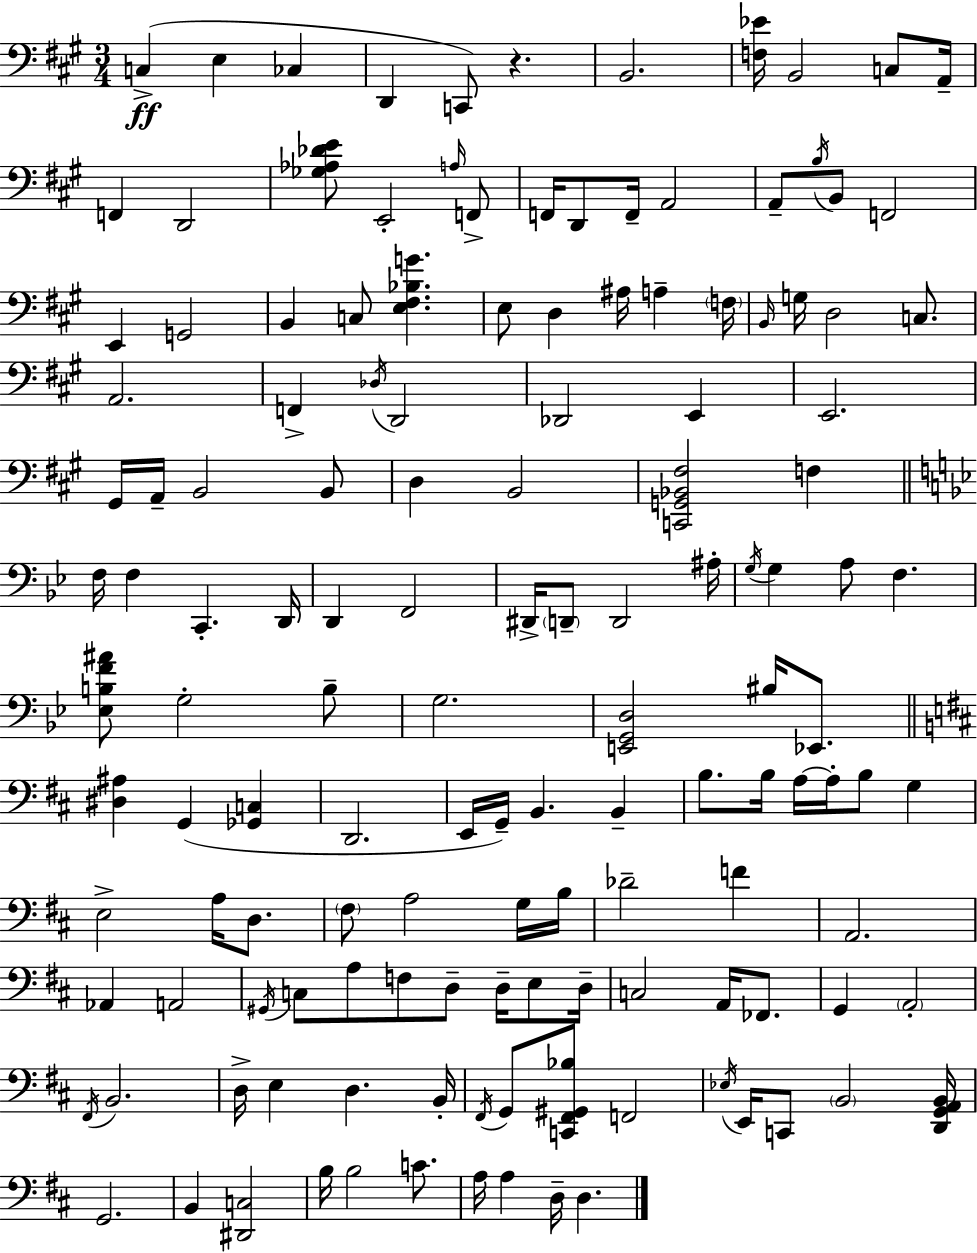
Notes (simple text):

C3/q E3/q Cb3/q D2/q C2/e R/q. B2/h. [F3,Eb4]/s B2/h C3/e A2/s F2/q D2/h [Gb3,Ab3,Db4,E4]/e E2/h {A3/s} F2/e F2/s D2/e F2/s A2/h A2/e {B3/s} B2/e F2/h E2/q G2/h B2/q C3/e [E3,F#3,Bb3,G4]/q. E3/e D3/q A#3/s A3/q F3/s {B2/s} G3/s D3/h C3/e. A2/h. F2/q {Db3/s} D2/h Db2/h E2/q E2/h. G#2/s A2/s B2/h B2/e D3/q B2/h [C2,G2,Bb2,F#3]/h F3/q F3/s F3/q C2/q. D2/s D2/q F2/h D#2/s D2/e D2/h A#3/s {G3/s} G3/q A3/e F3/q. [Eb3,B3,F4,A#4]/e G3/h B3/e G3/h. [E2,G2,D3]/h B#3/s Eb2/e. [D#3,A#3]/q G2/q [Gb2,C3]/q D2/h. E2/s G2/s B2/q. B2/q B3/e. B3/s A3/s A3/s B3/e G3/q E3/h A3/s D3/e. F#3/e A3/h G3/s B3/s Db4/h F4/q A2/h. Ab2/q A2/h {G#2/s} C3/e A3/e F3/e D3/e D3/s E3/e D3/s C3/h A2/s Fb2/e. G2/q A2/h {F#2/s} B2/h. D3/s E3/q D3/q. B2/s {F#2/s} G2/e [C2,F#2,G#2,Bb3]/e F2/h {Eb3/s} E2/s C2/e B2/h [D2,G2,A2,B2]/s G2/h. B2/q [D#2,C3]/h B3/s B3/h C4/e. A3/s A3/q D3/s D3/q.